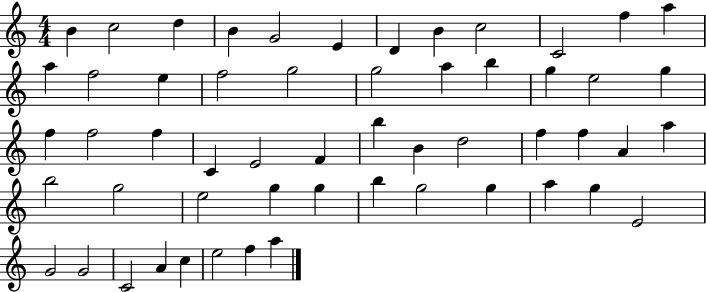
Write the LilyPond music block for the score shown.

{
  \clef treble
  \numericTimeSignature
  \time 4/4
  \key c \major
  b'4 c''2 d''4 | b'4 g'2 e'4 | d'4 b'4 c''2 | c'2 f''4 a''4 | \break a''4 f''2 e''4 | f''2 g''2 | g''2 a''4 b''4 | g''4 e''2 g''4 | \break f''4 f''2 f''4 | c'4 e'2 f'4 | b''4 b'4 d''2 | f''4 f''4 a'4 a''4 | \break b''2 g''2 | e''2 g''4 g''4 | b''4 g''2 g''4 | a''4 g''4 e'2 | \break g'2 g'2 | c'2 a'4 c''4 | e''2 f''4 a''4 | \bar "|."
}